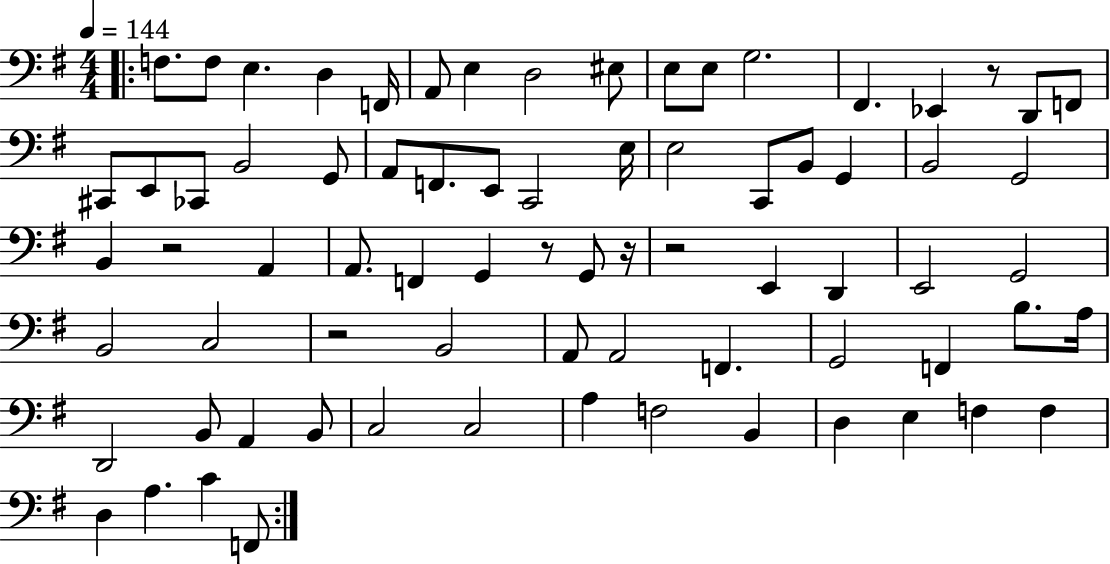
{
  \clef bass
  \numericTimeSignature
  \time 4/4
  \key g \major
  \tempo 4 = 144
  \repeat volta 2 { \bar ".|:" f8. f8 e4. d4 f,16 | a,8 e4 d2 eis8 | e8 e8 g2. | fis,4. ees,4 r8 d,8 f,8 | \break cis,8 e,8 ces,8 b,2 g,8 | a,8 f,8. e,8 c,2 e16 | e2 c,8 b,8 g,4 | b,2 g,2 | \break b,4 r2 a,4 | a,8. f,4 g,4 r8 g,8 r16 | r2 e,4 d,4 | e,2 g,2 | \break b,2 c2 | r2 b,2 | a,8 a,2 f,4. | g,2 f,4 b8. a16 | \break d,2 b,8 a,4 b,8 | c2 c2 | a4 f2 b,4 | d4 e4 f4 f4 | \break d4 a4. c'4 f,8 | }
}